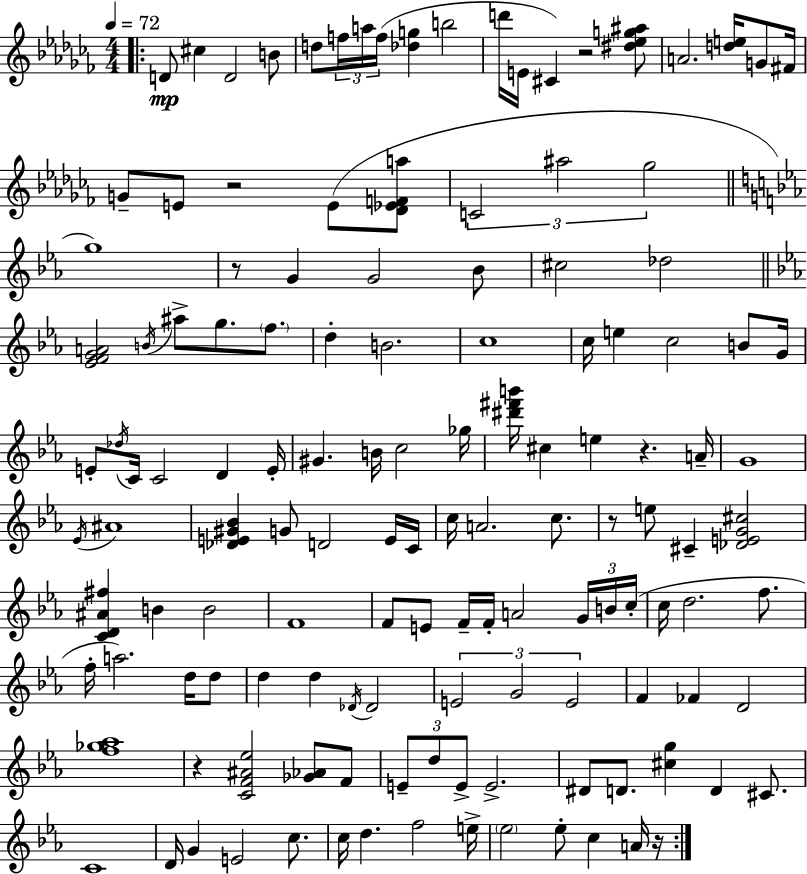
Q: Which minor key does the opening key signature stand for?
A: Ab minor